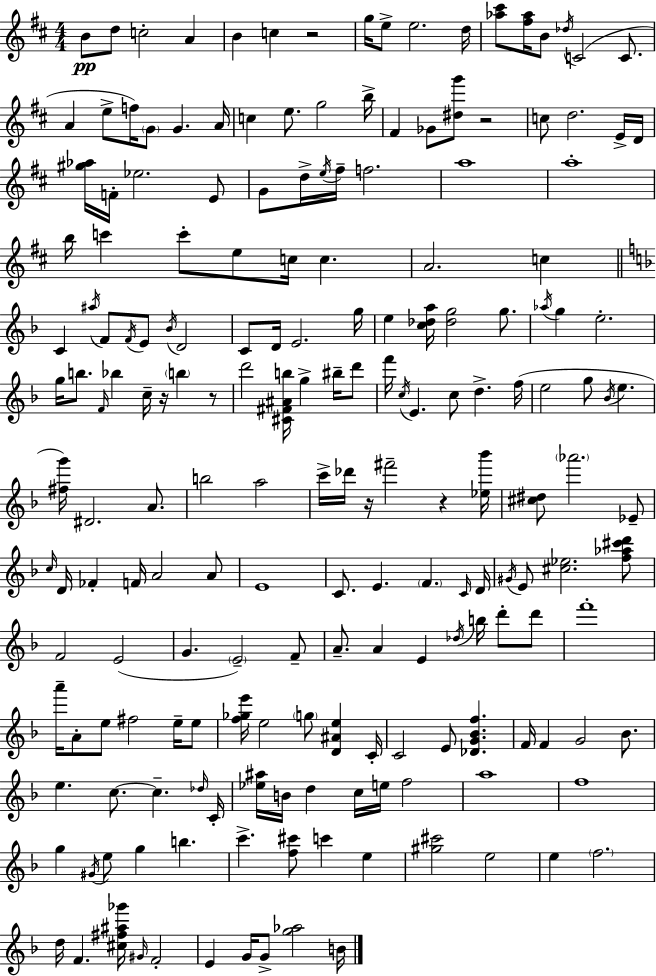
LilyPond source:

{
  \clef treble
  \numericTimeSignature
  \time 4/4
  \key d \major
  b'8\pp d''8 c''2-. a'4 | b'4 c''4 r2 | g''16 e''8-> e''2. d''16 | <aes'' cis'''>8 <fis'' aes''>16 b'8 \acciaccatura { des''16 }( c'2 c'8. | \break a'4 e''8-> f''16) \parenthesize g'8 g'4. a'16 | c''4 e''8. g''2 b''16-> | fis'4 ges'8 <dis'' g'''>8 r2 | c''8 d''2. e'16-> d'16 | \break <gis'' aes''>16 f'16-. ees''2. e'8 | g'8 d''16-> \acciaccatura { e''16 } fis''16-- f''2. | a''1 | a''1-. | \break b''16 c'''4 c'''8-. e''8 c''16 c''4. | a'2. c''4 | \bar "||" \break \key d \minor c'4 \acciaccatura { ais''16 } f'8 \acciaccatura { f'16 } e'8 \acciaccatura { bes'16 } d'2 | c'8 d'16 e'2. g''16 | e''4 <c'' des'' a''>16 <des'' g''>2 g''8. | \acciaccatura { aes''16 } g''4 e''2.-. | \break g''16 b''8. \grace { f'16 } bes''4 c''16-- r16 \parenthesize b''4 r8 | d'''2 <cis' fis' ais' b''>16 g''4-> bis''16-- d'''8 | f'''16 \acciaccatura { c''16 } e'4. c''8 d''4.-> f''16( | e''2 g''8 \acciaccatura { bes'16 } e''4. | \break <fis'' g'''>16) dis'2. a'8. | b''2 a''2 | c'''16-> des'''16 r16 fis'''2-- r4 <ees'' bes'''>16 | <cis'' dis''>8 \parenthesize aes'''2. ees'8-- | \break \grace { c''16 } d'16 fes'4-. f'16 a'2 a'8 | e'1 | c'8. e'4. \parenthesize f'4. \grace { c'16 } d'16 | \acciaccatura { gis'16 } e'8 <cis'' ees''>2. <f'' aes'' cis''' d'''>8 | \break f'2 e'2( | g'4. \parenthesize e'2--) f'8-- | a'8.-- a'4 e'4 \acciaccatura { des''16 } b''16 d'''8-. d'''8 | f'''1-. | \break a'''16-- a'8-. e''8 fis''2 e''16-- e''8 | <f'' ges'' e'''>16 e''2 \parenthesize g''8 <d' ais' e''>4 c'16-. | c'2 e'8 <des' g' bes' f''>4. | f'16 f'4 g'2 bes'8. | \break e''4. c''8.~ c''4.-- \grace { des''16 } c'16-. | <ees'' ais''>16 b'16 d''4 c''16 e''16 f''2 | a''1 | f''1 | \break g''4 \acciaccatura { gis'16 } e''8 g''4 b''4. | c'''4.-> <f'' cis'''>8 c'''4 e''4 | <gis'' cis'''>2 e''2 | e''4 \parenthesize f''2. | \break d''16 f'4. <cis'' fis'' ais'' ges'''>16 \grace { gis'16 } f'2-. | e'4 g'16 g'8-> <g'' aes''>2 b'16 | \bar "|."
}